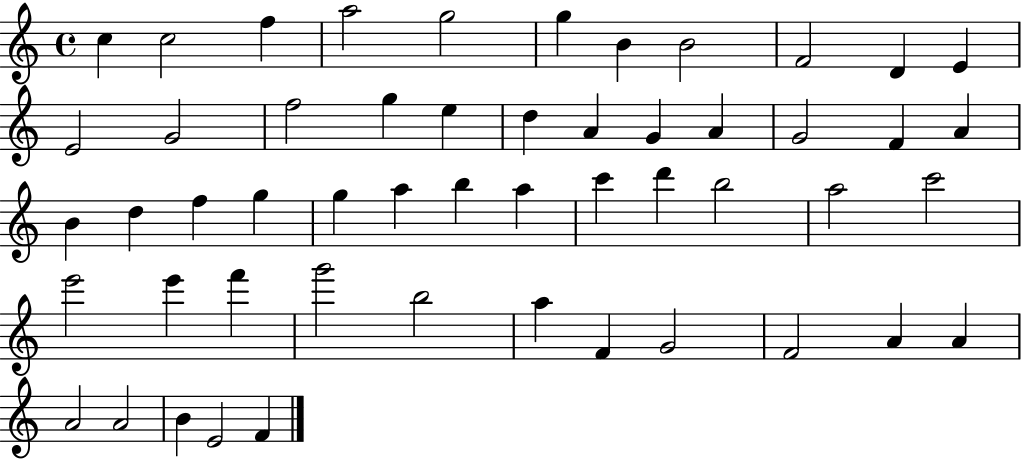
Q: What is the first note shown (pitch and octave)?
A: C5